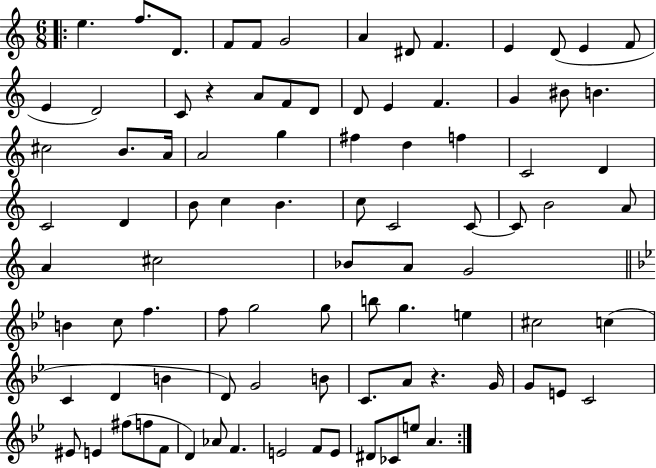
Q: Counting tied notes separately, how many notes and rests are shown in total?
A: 91